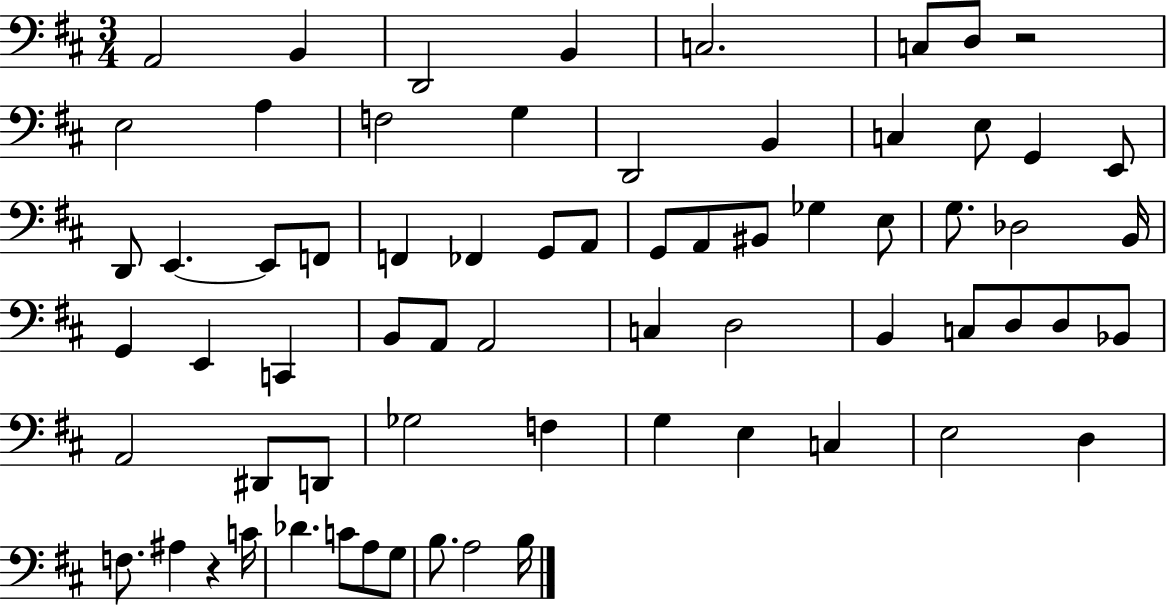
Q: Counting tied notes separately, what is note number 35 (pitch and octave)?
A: E2